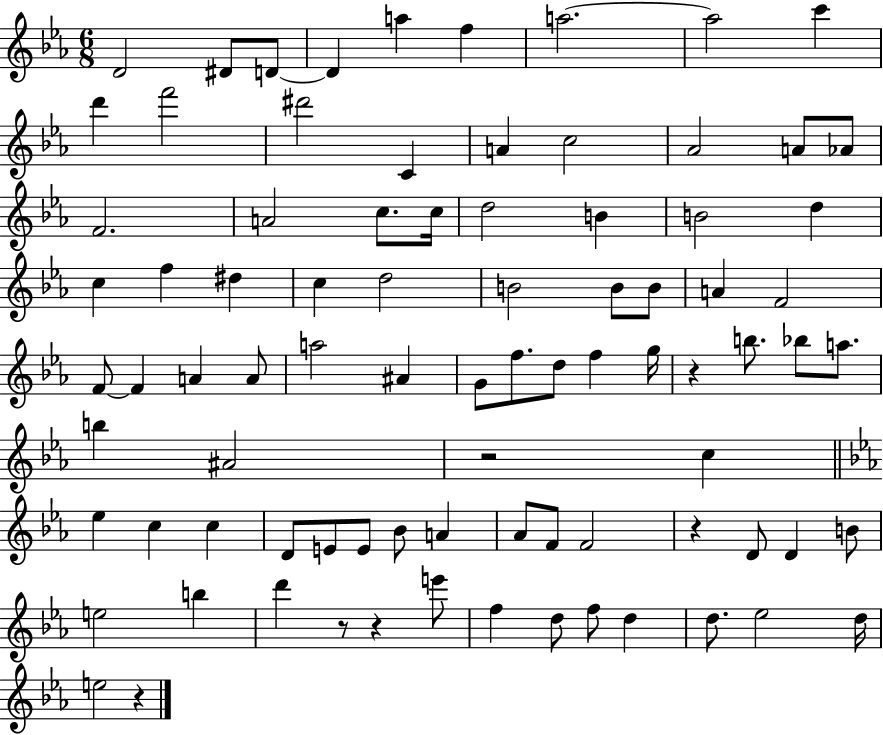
D4/h D#4/e D4/e D4/q A5/q F5/q A5/h. A5/h C6/q D6/q F6/h D#6/h C4/q A4/q C5/h Ab4/h A4/e Ab4/e F4/h. A4/h C5/e. C5/s D5/h B4/q B4/h D5/q C5/q F5/q D#5/q C5/q D5/h B4/h B4/e B4/e A4/q F4/h F4/e F4/q A4/q A4/e A5/h A#4/q G4/e F5/e. D5/e F5/q G5/s R/q B5/e. Bb5/e A5/e. B5/q A#4/h R/h C5/q Eb5/q C5/q C5/q D4/e E4/e E4/e Bb4/e A4/q Ab4/e F4/e F4/h R/q D4/e D4/q B4/e E5/h B5/q D6/q R/e R/q E6/e F5/q D5/e F5/e D5/q D5/e. Eb5/h D5/s E5/h R/q